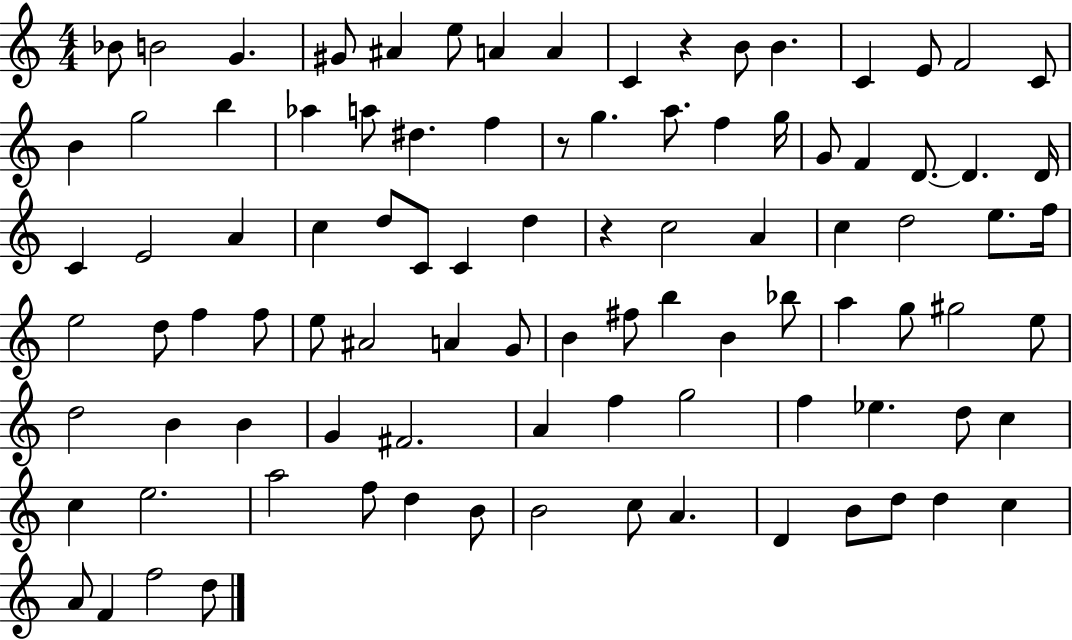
Bb4/e B4/h G4/q. G#4/e A#4/q E5/e A4/q A4/q C4/q R/q B4/e B4/q. C4/q E4/e F4/h C4/e B4/q G5/h B5/q Ab5/q A5/e D#5/q. F5/q R/e G5/q. A5/e. F5/q G5/s G4/e F4/q D4/e. D4/q. D4/s C4/q E4/h A4/q C5/q D5/e C4/e C4/q D5/q R/q C5/h A4/q C5/q D5/h E5/e. F5/s E5/h D5/e F5/q F5/e E5/e A#4/h A4/q G4/e B4/q F#5/e B5/q B4/q Bb5/e A5/q G5/e G#5/h E5/e D5/h B4/q B4/q G4/q F#4/h. A4/q F5/q G5/h F5/q Eb5/q. D5/e C5/q C5/q E5/h. A5/h F5/e D5/q B4/e B4/h C5/e A4/q. D4/q B4/e D5/e D5/q C5/q A4/e F4/q F5/h D5/e